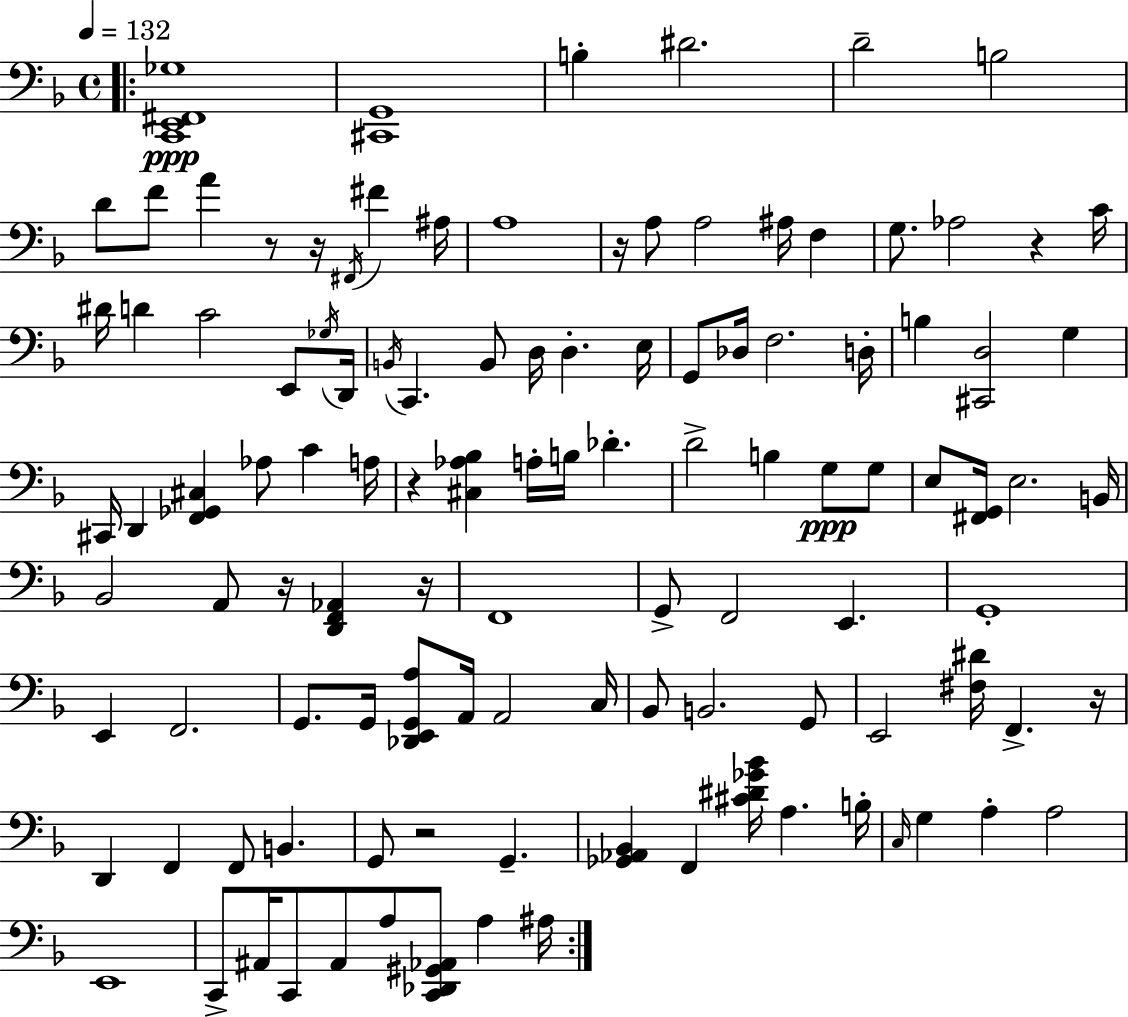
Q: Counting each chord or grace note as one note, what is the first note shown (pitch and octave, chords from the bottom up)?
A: [C2,E2,F#2,Gb3]